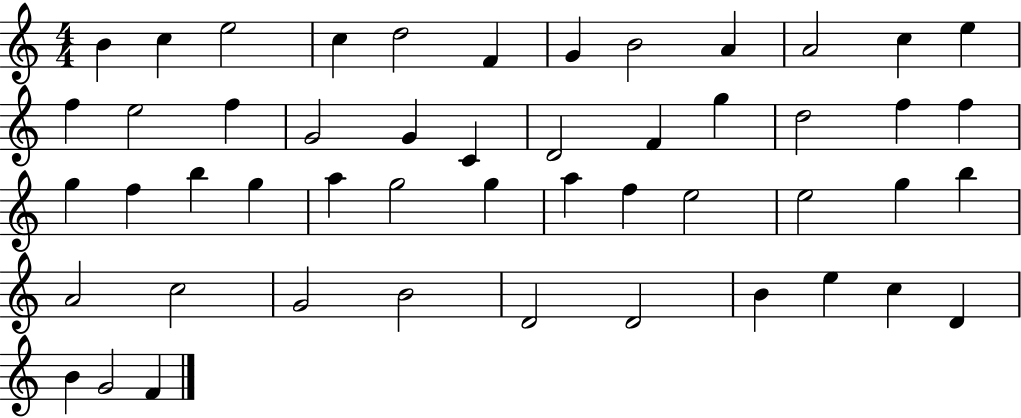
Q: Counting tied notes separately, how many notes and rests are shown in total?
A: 50